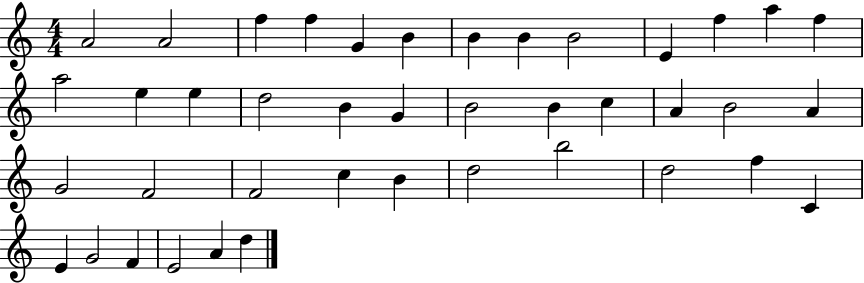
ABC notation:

X:1
T:
M:4/4
L:1/8
K:C
A4 A4 | f2 f2 G2 B2 | B2 B2 B4 | E2 f2 a2 f2 |
a4 e2 e2 | d4 B2 G2 | B4 B2 c2 | A2 B4 A2 |
G4 F4 | F4 c2 B2 | d4 b4 | d4 f2 C2 |
E2 G4 F2 | E4 A2 d2 |]